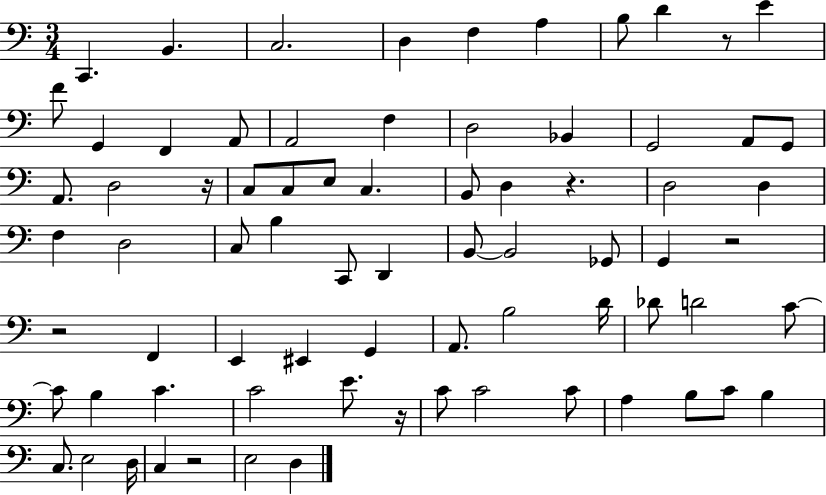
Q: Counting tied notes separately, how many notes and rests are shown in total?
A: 75